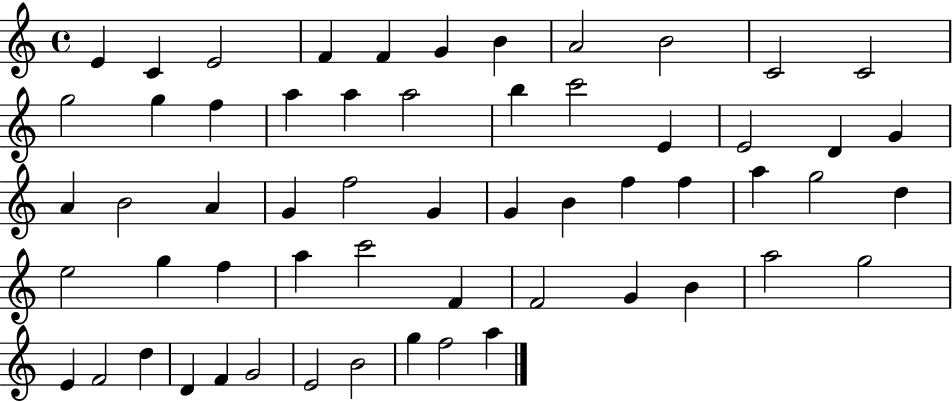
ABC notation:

X:1
T:
M:C
L:1/8
K:C
E2 C2 E4 | F2 F2 G2 B2 | A4 B4 | C4 C4 |
g4 g2 f2 | a2 a2 a4 | b2 c'4 E2 | E4 D2 G2 |
A2 B4 A2 | G2 f4 G2 | G2 B2 f2 f2 | a2 g4 d2 |
e4 g2 f2 | a2 c'4 F2 | F4 G2 B2 | a4 g4 |
E2 F4 d2 | D2 F2 G4 | E4 B4 | g2 f4 a2 |]